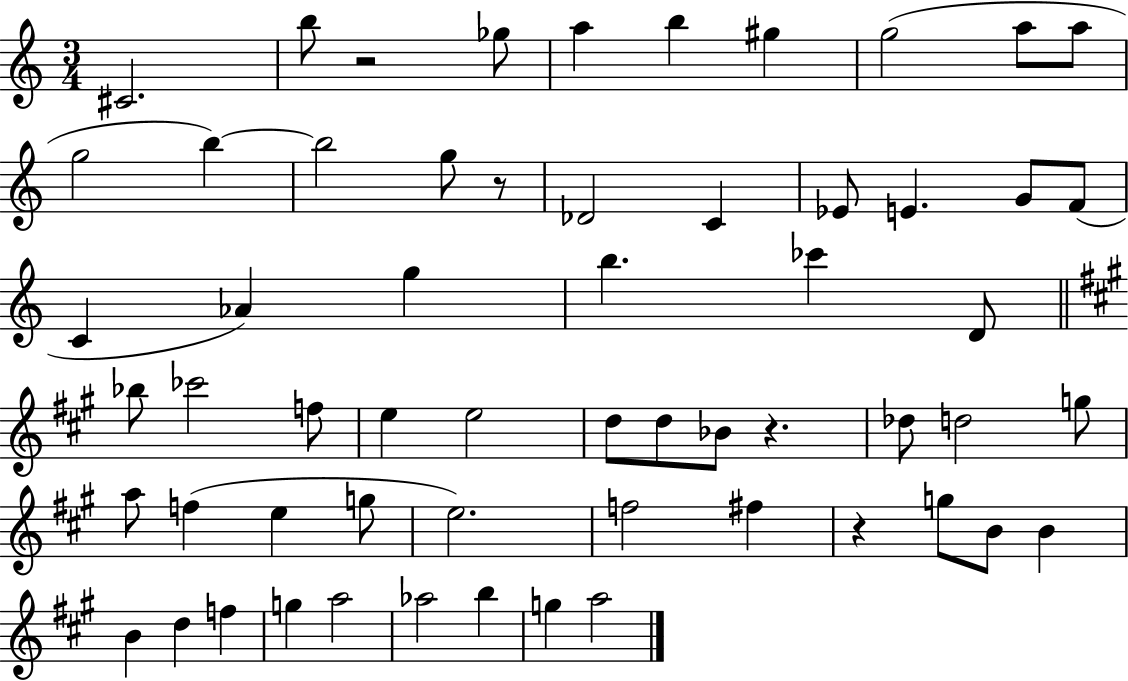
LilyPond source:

{
  \clef treble
  \numericTimeSignature
  \time 3/4
  \key c \major
  cis'2. | b''8 r2 ges''8 | a''4 b''4 gis''4 | g''2( a''8 a''8 | \break g''2 b''4~) | b''2 g''8 r8 | des'2 c'4 | ees'8 e'4. g'8 f'8( | \break c'4 aes'4) g''4 | b''4. ces'''4 d'8 | \bar "||" \break \key a \major bes''8 ces'''2 f''8 | e''4 e''2 | d''8 d''8 bes'8 r4. | des''8 d''2 g''8 | \break a''8 f''4( e''4 g''8 | e''2.) | f''2 fis''4 | r4 g''8 b'8 b'4 | \break b'4 d''4 f''4 | g''4 a''2 | aes''2 b''4 | g''4 a''2 | \break \bar "|."
}